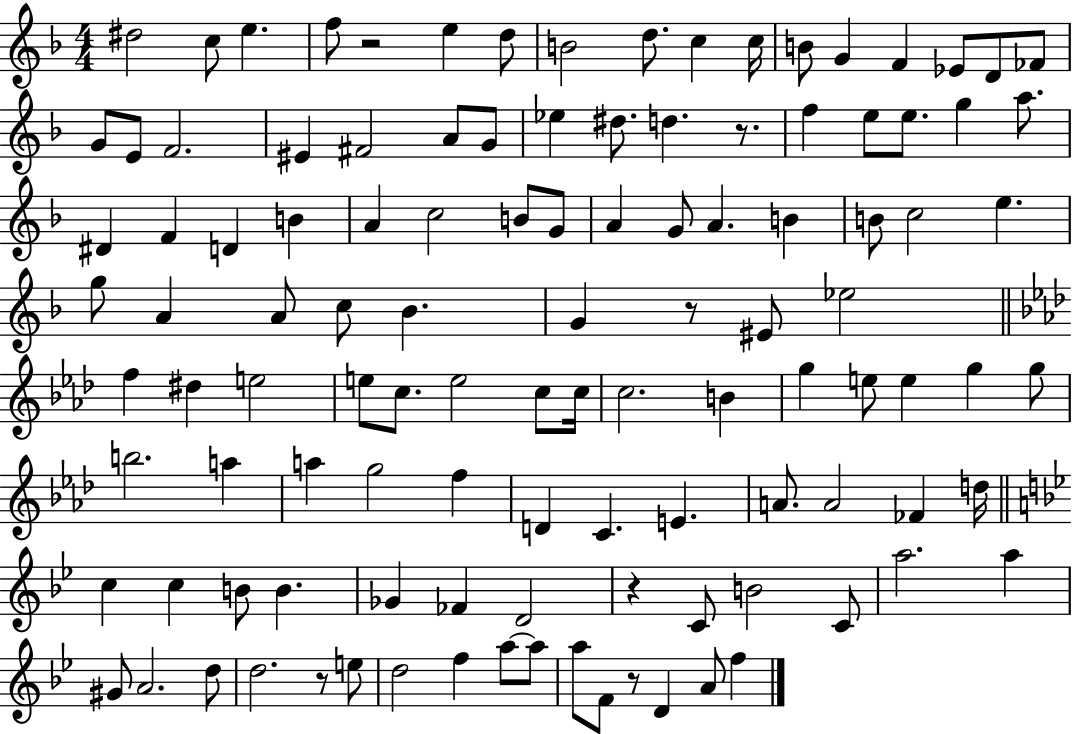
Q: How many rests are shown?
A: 6